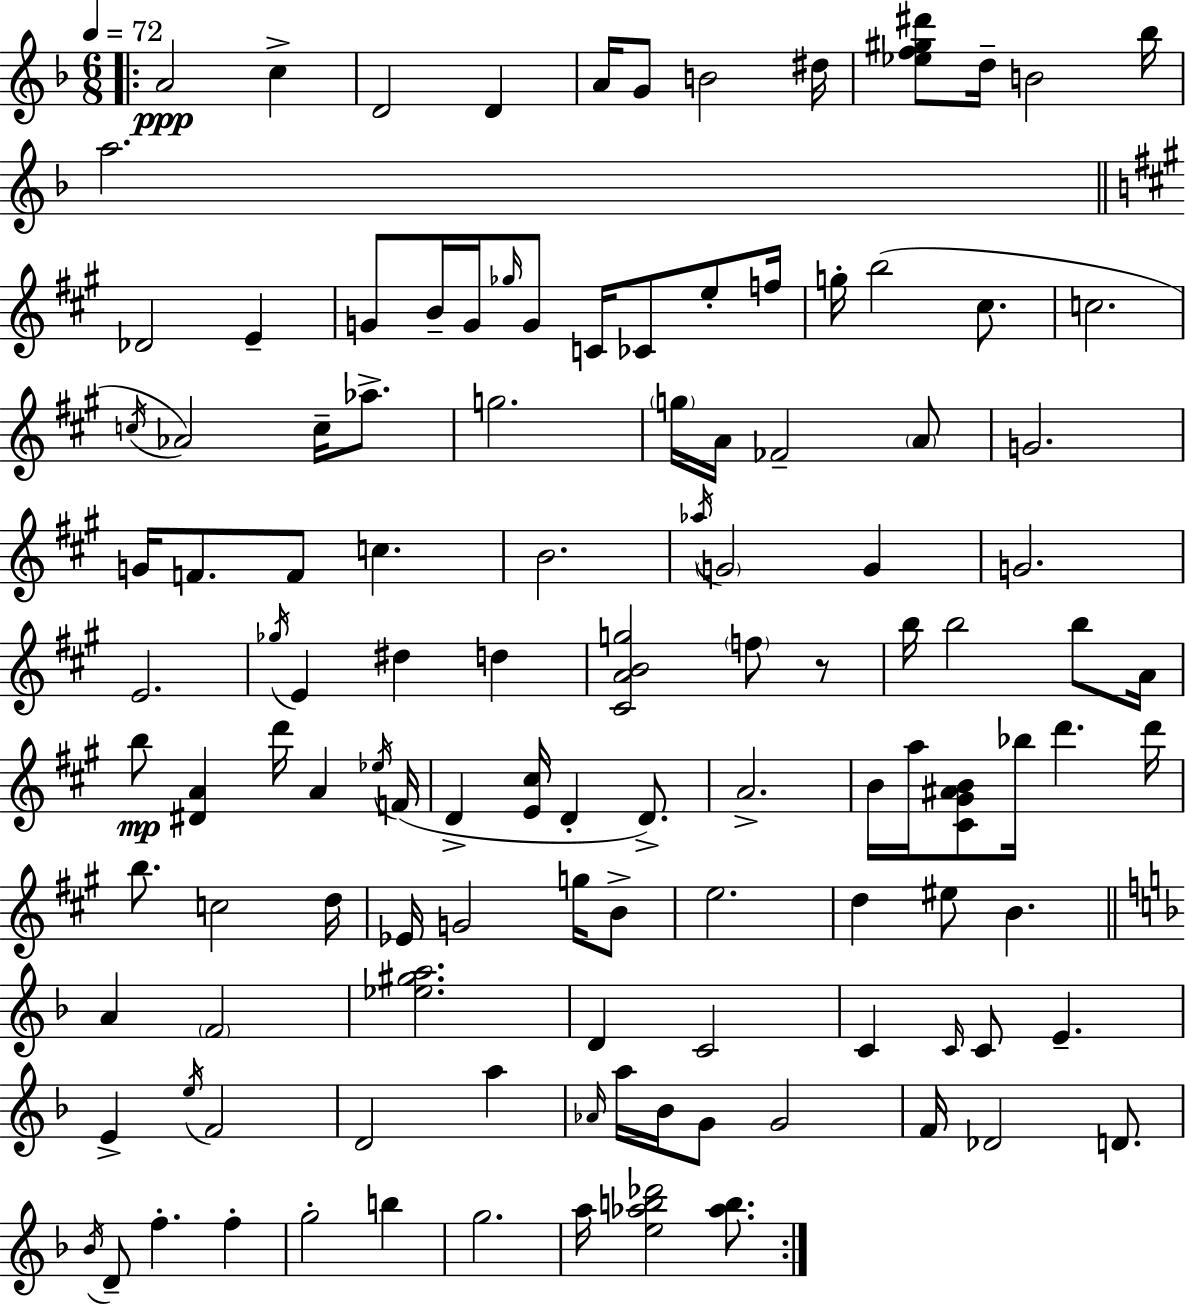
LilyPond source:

{
  \clef treble
  \numericTimeSignature
  \time 6/8
  \key f \major
  \tempo 4 = 72
  \repeat volta 2 { \bar ".|:" a'2\ppp c''4-> | d'2 d'4 | a'16 g'8 b'2 dis''16 | <ees'' f'' gis'' dis'''>8 d''16-- b'2 bes''16 | \break a''2. | \bar "||" \break \key a \major des'2 e'4-- | g'8 b'16-- g'16 \grace { ges''16 } g'8 c'16 ces'8 e''8-. f''16 | g''16-. b''2( cis''8. | c''2. | \break \acciaccatura { c''16 }) aes'2 c''16-- aes''8.-> | g''2. | \parenthesize g''16 a'16 fes'2-- \parenthesize a'8 | g'2. | \break g'16 f'8. f'8 c''4. | b'2. | \acciaccatura { aes''16 } \parenthesize g'2 g'4 | g'2. | \break e'2. | \acciaccatura { ges''16 } e'4 dis''4 d''4 | <cis' a' b' g''>2 \parenthesize f''8 r8 | b''16 b''2 b''8 a'16 | \break b''8\mp <dis' a'>4 d'''16 a'4 \acciaccatura { ees''16 }( f'16 | d'4-> <e' cis''>16 d'4-. d'8.->) | a'2.-> | b'16 a''16 <cis' gis' ais' b'>8 bes''16 d'''4. d'''16 | \break b''8. c''2 d''16 | ees'16 g'2 g''16 b'8-> | e''2. | d''4 eis''8 b'4. | \break \bar "||" \break \key f \major a'4 \parenthesize f'2 | <ees'' gis'' a''>2. | d'4 c'2 | c'4 \grace { c'16 } c'8 e'4.-- | \break e'4-> \acciaccatura { e''16 } f'2 | d'2 a''4 | \grace { aes'16 } a''16 bes'16 g'8 g'2 | f'16 des'2 d'8. | \break \acciaccatura { bes'16 } d'8-- f''4.-. f''4-. | g''2-. b''4 | g''2. | a''16 <e'' aes'' b'' des'''>2 <aes'' b''>8. | \break }
}